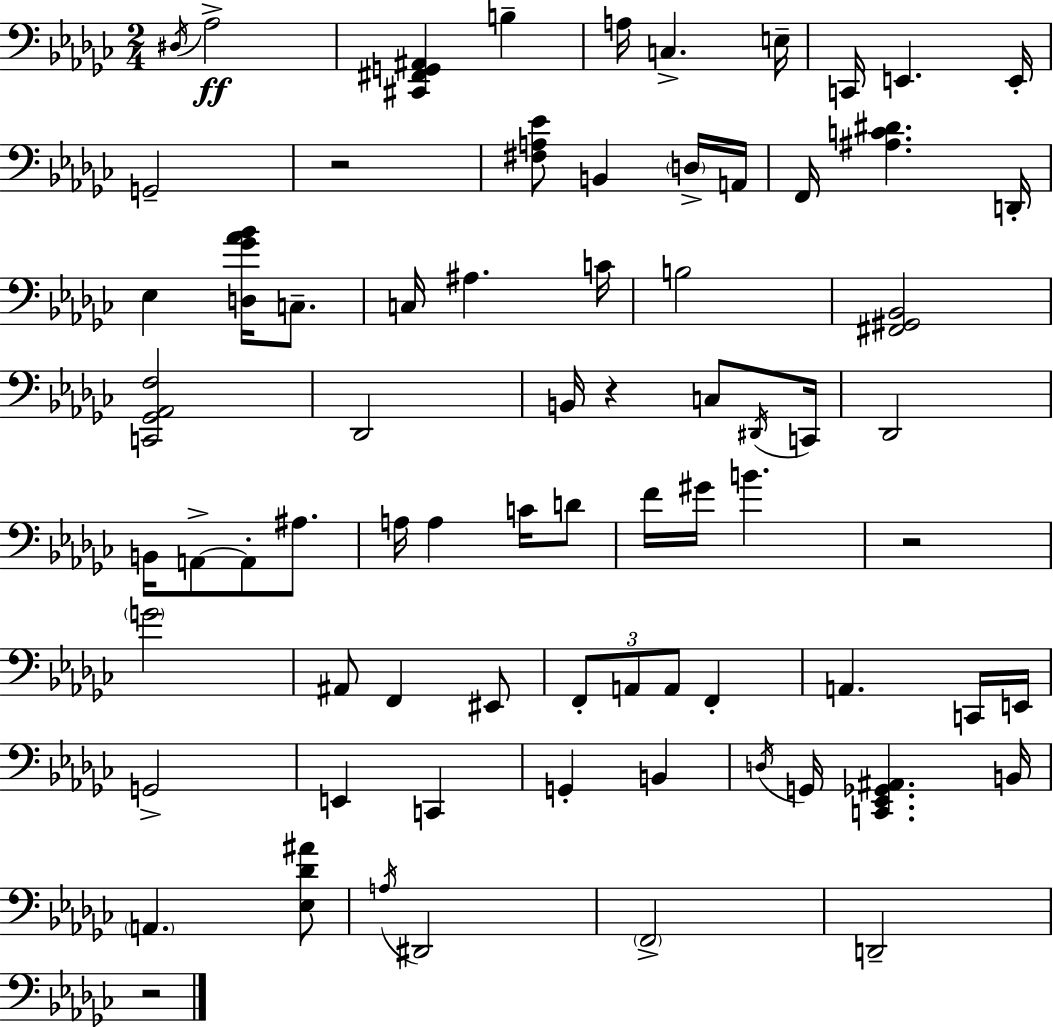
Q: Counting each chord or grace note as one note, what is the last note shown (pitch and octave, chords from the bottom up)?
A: D2